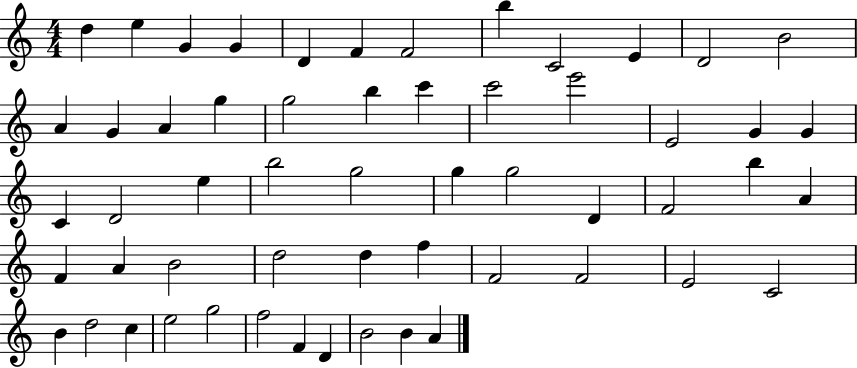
{
  \clef treble
  \numericTimeSignature
  \time 4/4
  \key c \major
  d''4 e''4 g'4 g'4 | d'4 f'4 f'2 | b''4 c'2 e'4 | d'2 b'2 | \break a'4 g'4 a'4 g''4 | g''2 b''4 c'''4 | c'''2 e'''2 | e'2 g'4 g'4 | \break c'4 d'2 e''4 | b''2 g''2 | g''4 g''2 d'4 | f'2 b''4 a'4 | \break f'4 a'4 b'2 | d''2 d''4 f''4 | f'2 f'2 | e'2 c'2 | \break b'4 d''2 c''4 | e''2 g''2 | f''2 f'4 d'4 | b'2 b'4 a'4 | \break \bar "|."
}